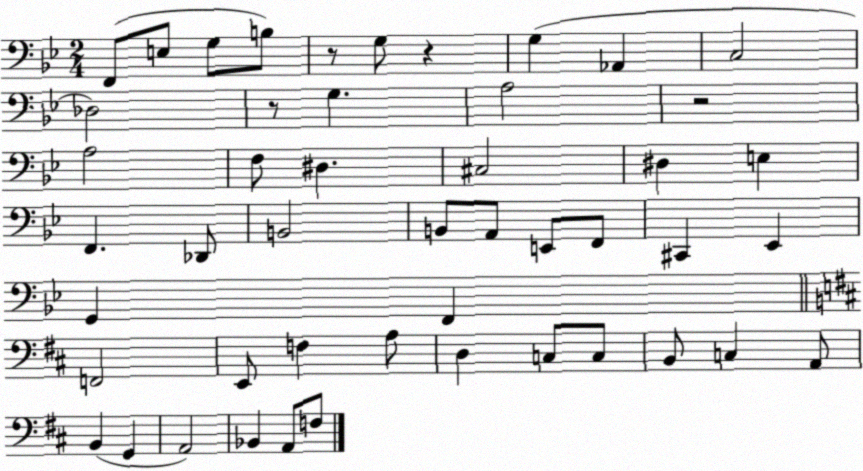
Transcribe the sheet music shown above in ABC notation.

X:1
T:
M:2/4
L:1/8
K:Bb clef=bass
(F,, =E, G, =B,) | z G, z2 | (G,2 _A,,2 | C,4 |
_D,4) | z G,3 | A,4 | z4 |
A,4 | F, ^D,3 | ^C,4 | ^D,2 =E,2 |
F,,3 _D,, | =B,,4 | =B,, A,, =E,, F,, | ^C,,2 E,,2 |
G,,2 F,,2 ||
K:D clef=bass
=F,,4 | E,, =F,2 A, | D,2 =C, =C, | B,, =C,2 A,, |
(B,,2 G,,2 | A,,4) | _B,,2 A,, =F, |]